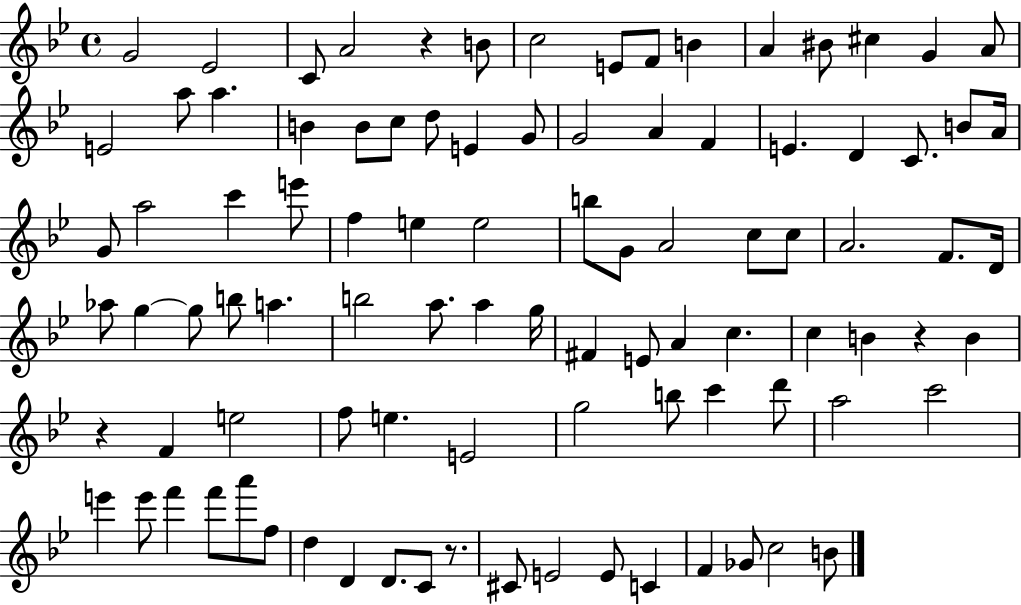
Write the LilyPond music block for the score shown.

{
  \clef treble
  \time 4/4
  \defaultTimeSignature
  \key bes \major
  g'2 ees'2 | c'8 a'2 r4 b'8 | c''2 e'8 f'8 b'4 | a'4 bis'8 cis''4 g'4 a'8 | \break e'2 a''8 a''4. | b'4 b'8 c''8 d''8 e'4 g'8 | g'2 a'4 f'4 | e'4. d'4 c'8. b'8 a'16 | \break g'8 a''2 c'''4 e'''8 | f''4 e''4 e''2 | b''8 g'8 a'2 c''8 c''8 | a'2. f'8. d'16 | \break aes''8 g''4~ g''8 b''8 a''4. | b''2 a''8. a''4 g''16 | fis'4 e'8 a'4 c''4. | c''4 b'4 r4 b'4 | \break r4 f'4 e''2 | f''8 e''4. e'2 | g''2 b''8 c'''4 d'''8 | a''2 c'''2 | \break e'''4 e'''8 f'''4 f'''8 a'''8 f''8 | d''4 d'4 d'8. c'8 r8. | cis'8 e'2 e'8 c'4 | f'4 ges'8 c''2 b'8 | \break \bar "|."
}